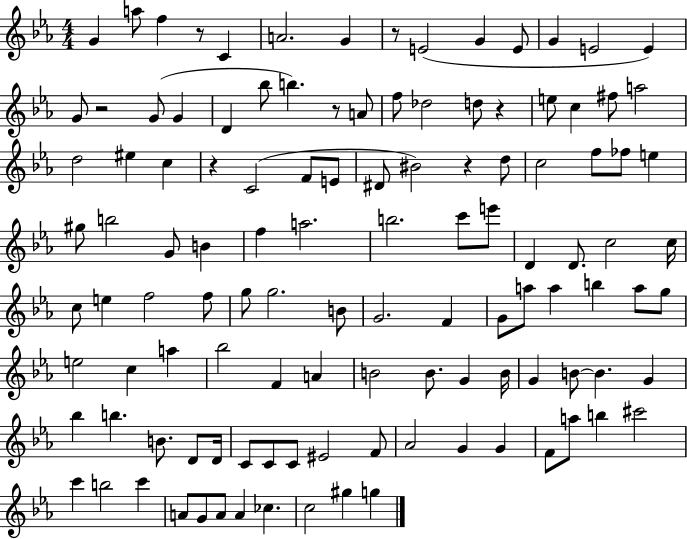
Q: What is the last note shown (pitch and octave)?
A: G5